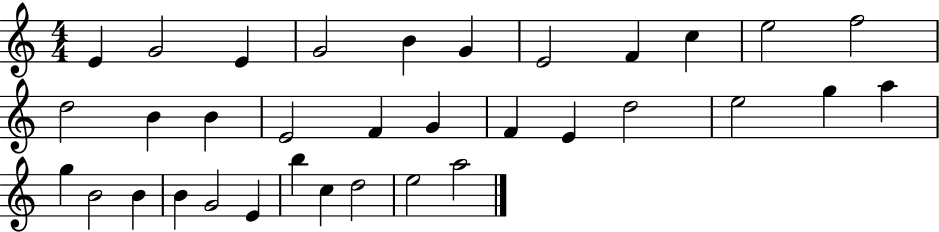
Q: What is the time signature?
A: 4/4